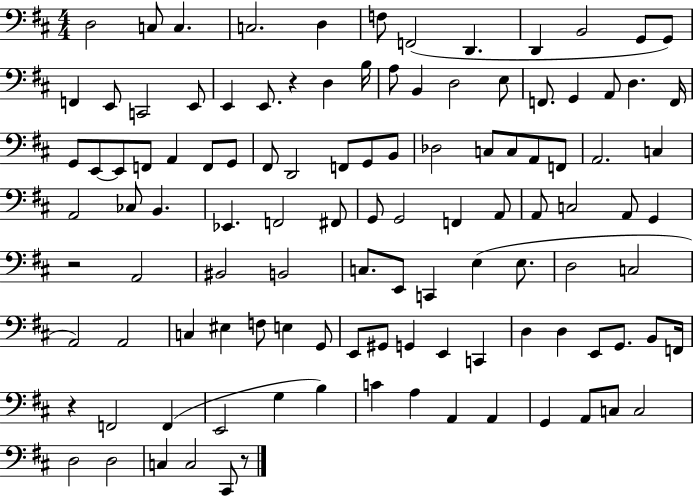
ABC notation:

X:1
T:
M:4/4
L:1/8
K:D clef=bass
D,4 =C, =C,3 | =C,6 D,2 | =F, (=F,,4 D,,3 | D,,2 B,,4 G,, G,,) |
=F,,2 E,, =C,,4 E,, | E,,2 E,,3/2 z2 D,2 B,/2 | A, B,,2 D,4 E, | =F,,3/2 G,,2 A,, D,3 =F,,/2 |
G,, E,,- E,, =F,, A,,2 =F,, G,, | F,, D,,4 =F,, G,, B,, | _D,4 =C, =C, A,, =F,, | A,,6 =C,2 |
A,,4 _C, B,,3 | _E,,3 =F,,4 ^F,, | G,, G,,4 =F,,2 A,, | A,, =C,4 A,, G,,2 |
z4 A,,4 | ^B,,4 =B,,4 | =C,3/2 E,, =C,,2 (E,2 E,3/2 | D,4 =C,4 |
A,,4) A,,4 | =C,2 ^E,2 =F, =E,2 G,, | E,, ^G,, =G,,2 E,,2 =C,,2 | D,2 D,2 E,, G,,3/2 B,, =F,,/2 |
z2 =F,,4 (=F,,2 | E,,4 G,2 B,2) | =C2 A,2 A,,2 A,,2 | G,,2 A,, =C, =C,4 |
D,4 D,4 | =C,2 =C,4 ^C,, z |]